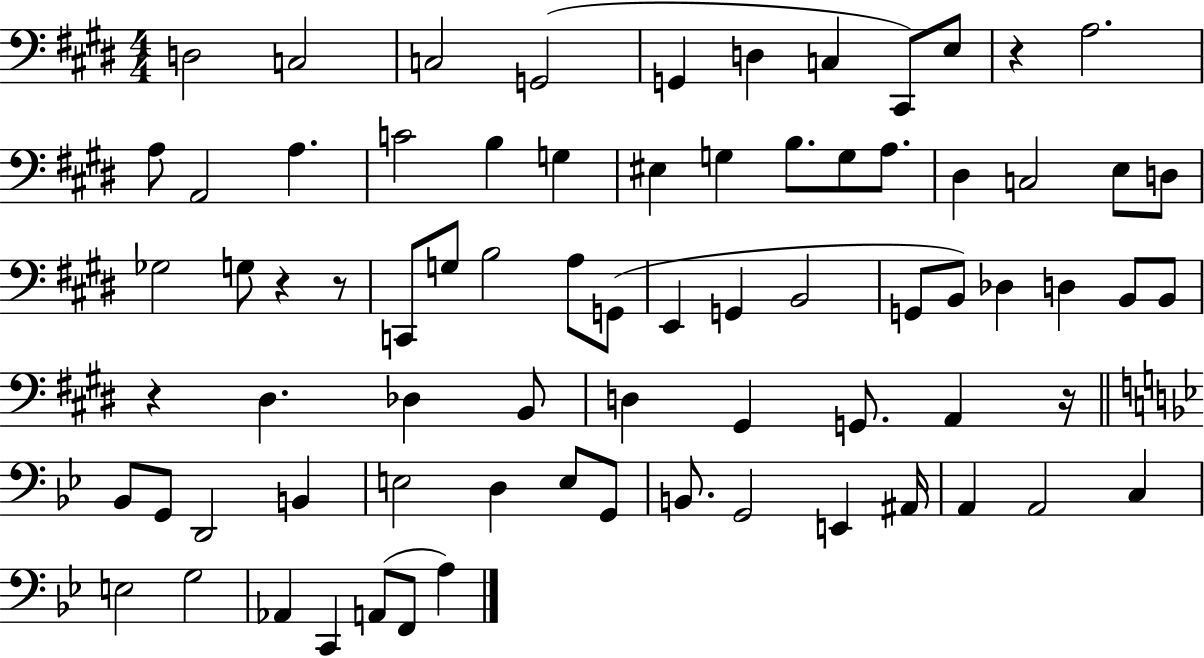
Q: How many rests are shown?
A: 5